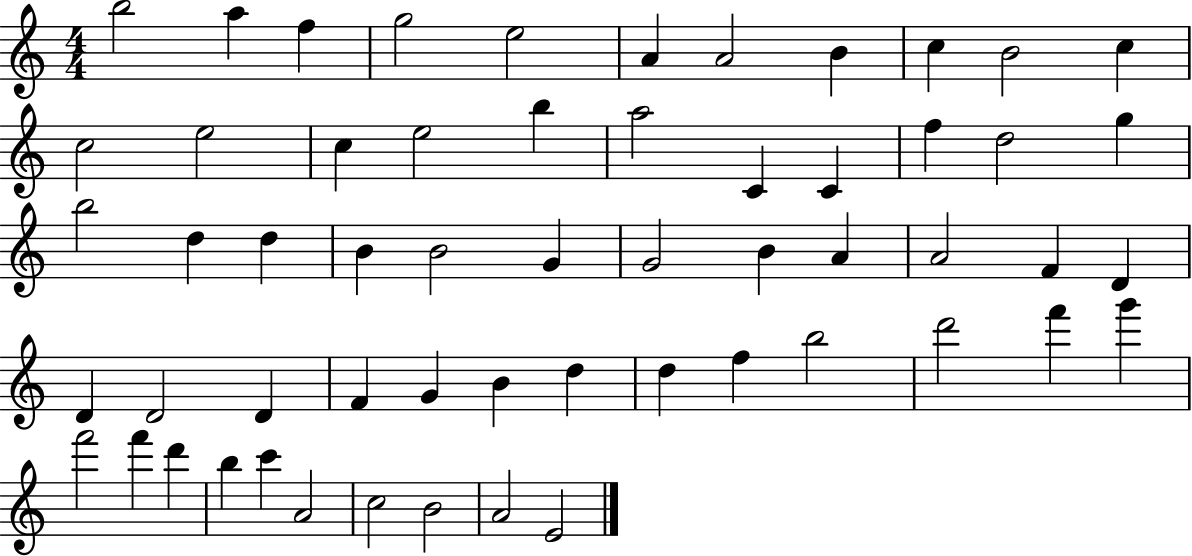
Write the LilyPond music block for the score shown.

{
  \clef treble
  \numericTimeSignature
  \time 4/4
  \key c \major
  b''2 a''4 f''4 | g''2 e''2 | a'4 a'2 b'4 | c''4 b'2 c''4 | \break c''2 e''2 | c''4 e''2 b''4 | a''2 c'4 c'4 | f''4 d''2 g''4 | \break b''2 d''4 d''4 | b'4 b'2 g'4 | g'2 b'4 a'4 | a'2 f'4 d'4 | \break d'4 d'2 d'4 | f'4 g'4 b'4 d''4 | d''4 f''4 b''2 | d'''2 f'''4 g'''4 | \break f'''2 f'''4 d'''4 | b''4 c'''4 a'2 | c''2 b'2 | a'2 e'2 | \break \bar "|."
}